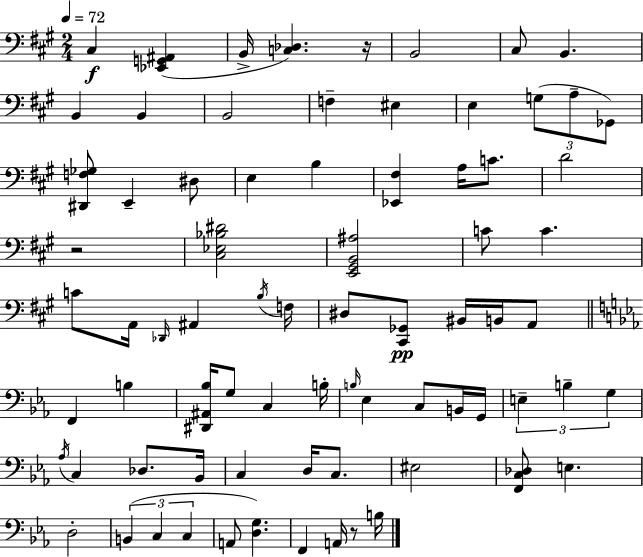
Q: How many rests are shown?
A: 3